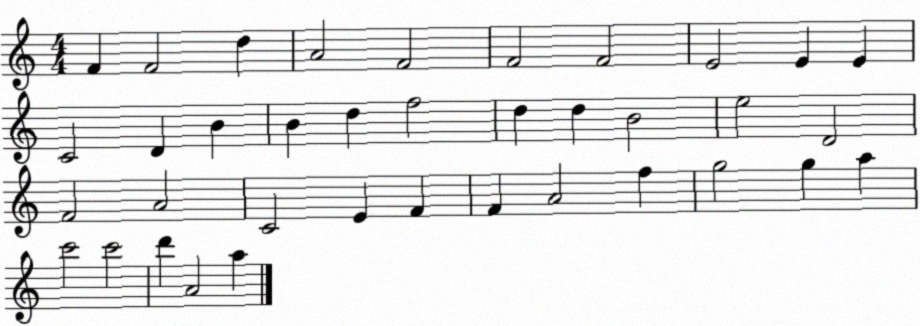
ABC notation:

X:1
T:
M:4/4
L:1/8
K:C
F2 F4 d2 | A4 F4 | F4 F4 | E4 E2 E2 |
C4 D2 B2 | B2 d2 f4 | d2 d2 B4 | e4 D4 |
F4 A4 | C4 E2 F2 | F2 A4 f2 | g4 g2 a2 |
c'4 c'4 | d'2 A4 a2 |]